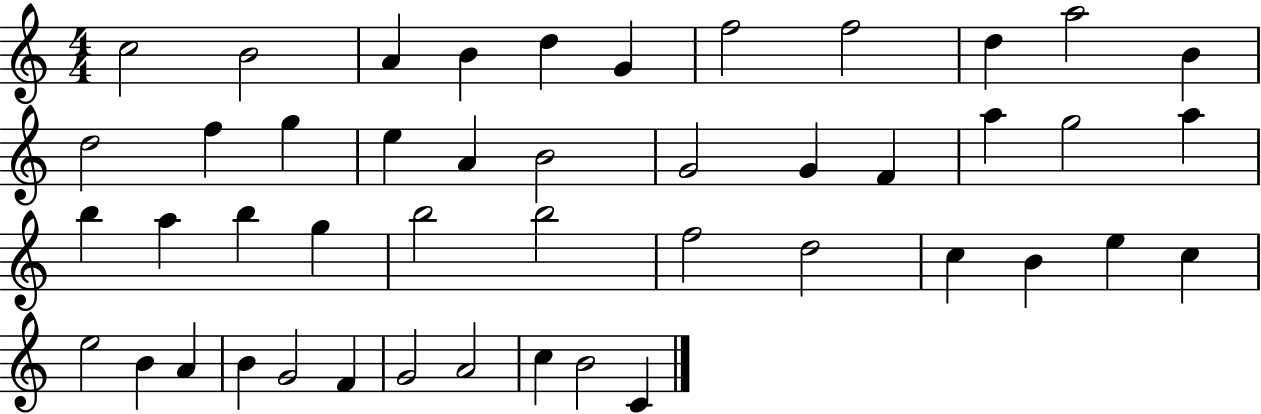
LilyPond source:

{
  \clef treble
  \numericTimeSignature
  \time 4/4
  \key c \major
  c''2 b'2 | a'4 b'4 d''4 g'4 | f''2 f''2 | d''4 a''2 b'4 | \break d''2 f''4 g''4 | e''4 a'4 b'2 | g'2 g'4 f'4 | a''4 g''2 a''4 | \break b''4 a''4 b''4 g''4 | b''2 b''2 | f''2 d''2 | c''4 b'4 e''4 c''4 | \break e''2 b'4 a'4 | b'4 g'2 f'4 | g'2 a'2 | c''4 b'2 c'4 | \break \bar "|."
}